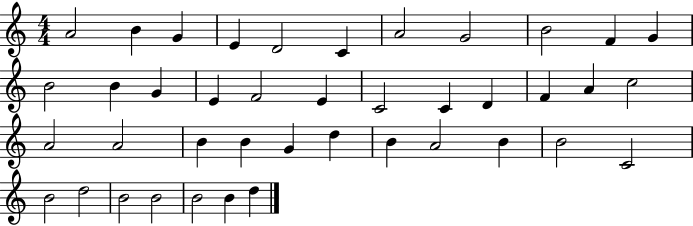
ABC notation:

X:1
T:
M:4/4
L:1/8
K:C
A4 B2 G2 | E2 D4 C2 | A4 G4 | B4 F2 G2 |
B4 B2 G2 | E2 F4 E2 | C4 C2 D2 | F2 A2 c4 |
A4 A4 | B2 B2 G2 d2 | B2 A4 B2 | B4 C4 |
B4 d4 | B4 B4 | B4 B2 d2 |]